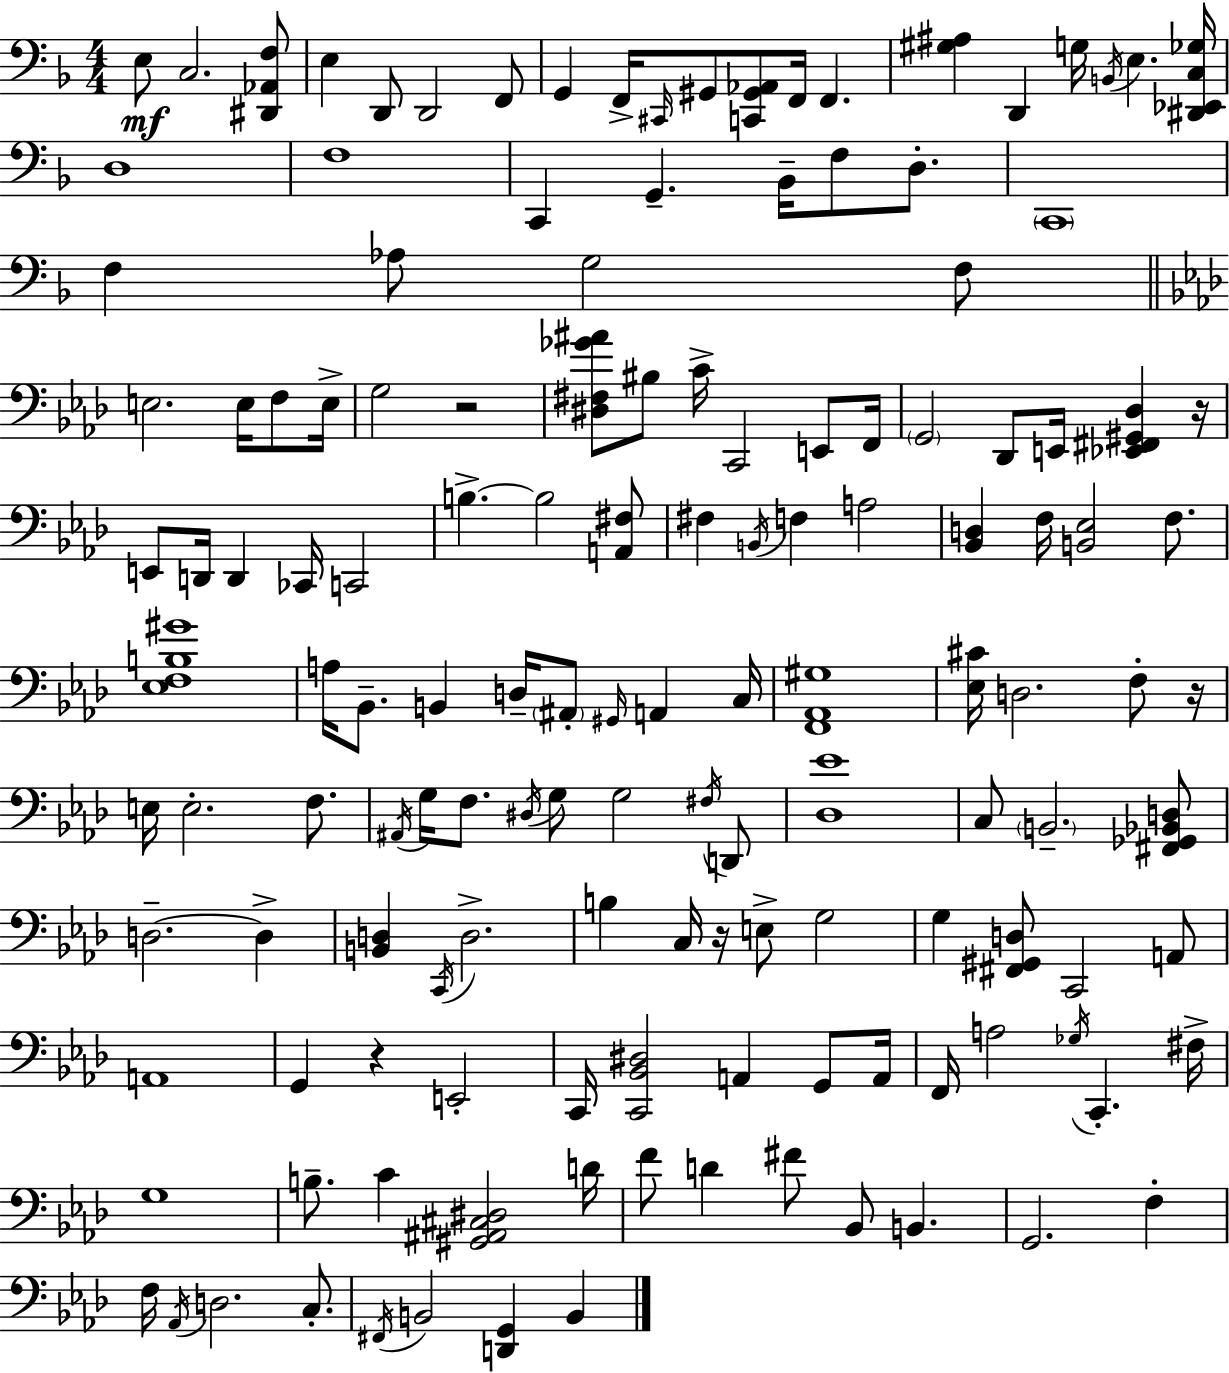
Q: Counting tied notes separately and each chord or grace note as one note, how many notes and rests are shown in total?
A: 142